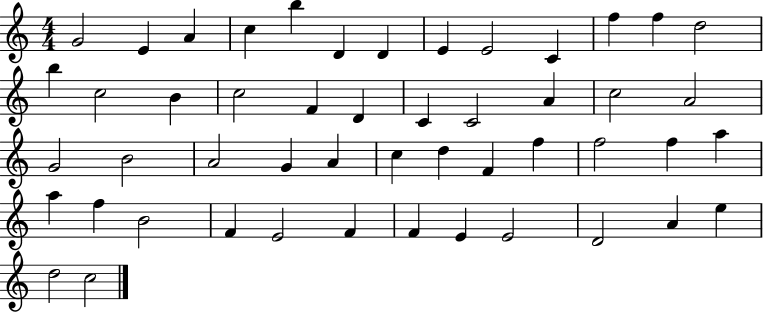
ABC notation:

X:1
T:
M:4/4
L:1/8
K:C
G4 E2 A2 | c2 b2 D2 D2 | E2 E4 C2 | f2 f2 d4 |
b2 c4 B2 | c4 F2 D2 | C2 C4 A2 | c4 A4 |
G4 B4 | A4 G2 A2 | c2 d2 F2 f2 | f4 f2 a2 |
a2 f2 B4 | F2 E4 F2 | F2 E2 E4 | D4 A2 e2 |
d4 c4 |]